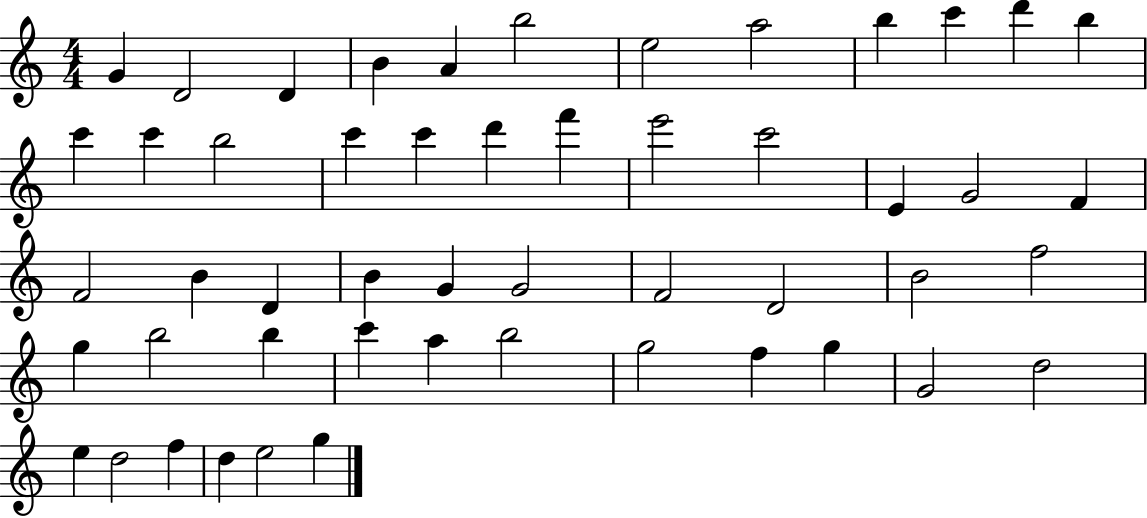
{
  \clef treble
  \numericTimeSignature
  \time 4/4
  \key c \major
  g'4 d'2 d'4 | b'4 a'4 b''2 | e''2 a''2 | b''4 c'''4 d'''4 b''4 | \break c'''4 c'''4 b''2 | c'''4 c'''4 d'''4 f'''4 | e'''2 c'''2 | e'4 g'2 f'4 | \break f'2 b'4 d'4 | b'4 g'4 g'2 | f'2 d'2 | b'2 f''2 | \break g''4 b''2 b''4 | c'''4 a''4 b''2 | g''2 f''4 g''4 | g'2 d''2 | \break e''4 d''2 f''4 | d''4 e''2 g''4 | \bar "|."
}